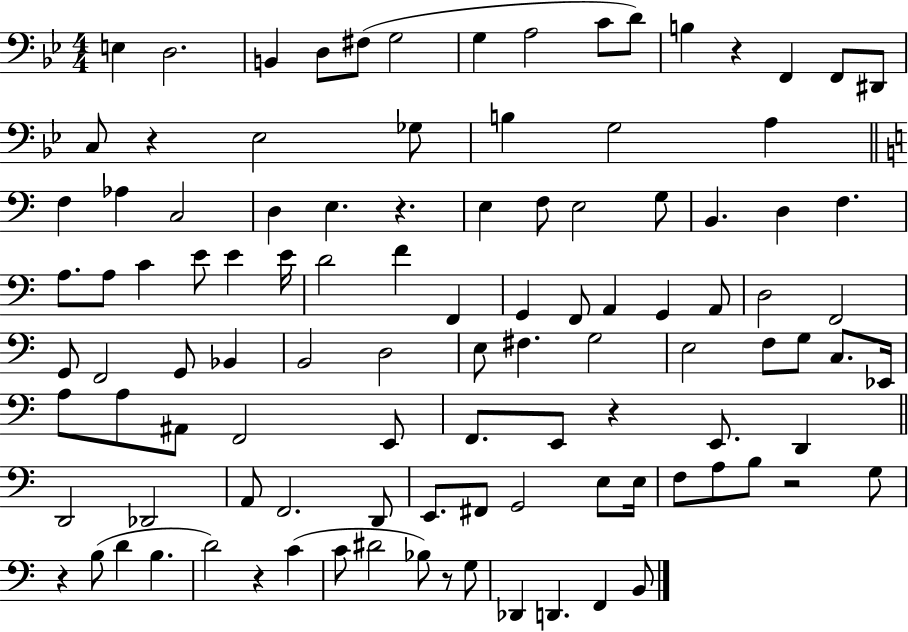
E3/q D3/h. B2/q D3/e F#3/e G3/h G3/q A3/h C4/e D4/e B3/q R/q F2/q F2/e D#2/e C3/e R/q Eb3/h Gb3/e B3/q G3/h A3/q F3/q Ab3/q C3/h D3/q E3/q. R/q. E3/q F3/e E3/h G3/e B2/q. D3/q F3/q. A3/e. A3/e C4/q E4/e E4/q E4/s D4/h F4/q F2/q G2/q F2/e A2/q G2/q A2/e D3/h F2/h G2/e F2/h G2/e Bb2/q B2/h D3/h E3/e F#3/q. G3/h E3/h F3/e G3/e C3/e. Eb2/s A3/e A3/e A#2/e F2/h E2/e F2/e. E2/e R/q E2/e. D2/q D2/h Db2/h A2/e F2/h. D2/e E2/e. F#2/e G2/h E3/e E3/s F3/e A3/e B3/e R/h G3/e R/q B3/e D4/q B3/q. D4/h R/q C4/q C4/e D#4/h Bb3/e R/e G3/e Db2/q D2/q. F2/q B2/e